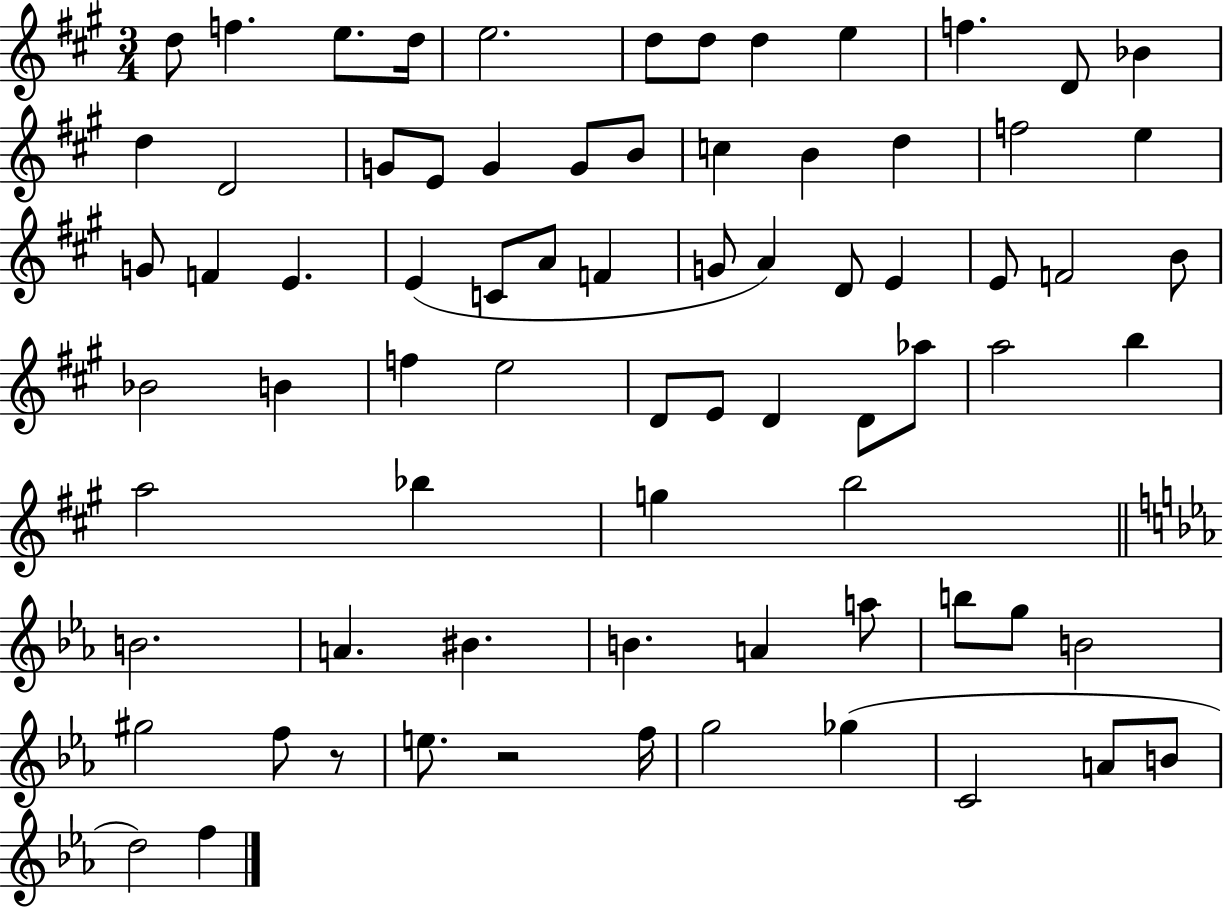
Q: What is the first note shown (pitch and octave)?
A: D5